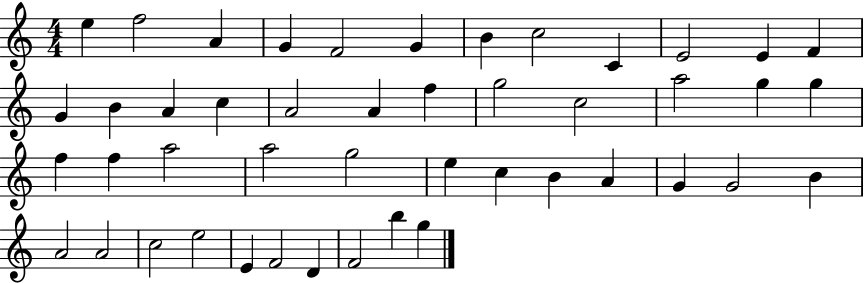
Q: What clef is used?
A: treble